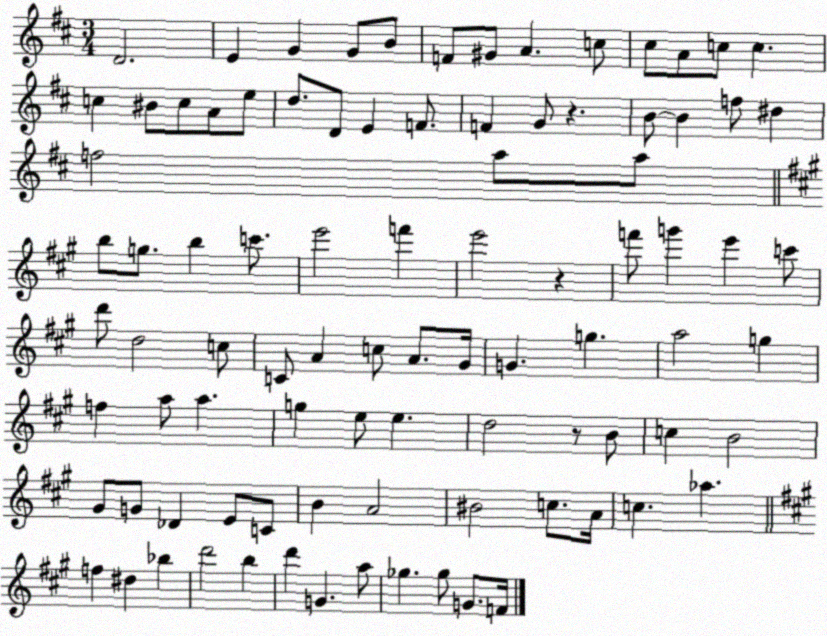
X:1
T:
M:3/4
L:1/8
K:D
D6 | E2 G2 G B | =F ^G A3 =c | c A =c =c3 |
=c2 ^B =c A e | d3/2 D E2 =F3/2 | =F2 G z3 | B- B2 =f ^d2 |
=f4 a a ||
K:A
b =g3/2 b2 =c'3/2 | e'4 =f'2 | e'4 z2 | =f' =g'2 e'2 =c' |
d' d4 =c | =C A2 =c A3/2 G/2 | =G3 =g3 | a4 =g2 |
=f2 a a3 | =g2 e e3 | d4 z B | =c2 B4 |
G =G _D2 E =C | B2 A4 | ^B4 =c3/2 A/2 | =c3 _a3 ||
K:A
=f2 ^d2 _b2 | d'4 b2 | d'2 =G3 a | _g3 _g =G3/2 =F/2 |]